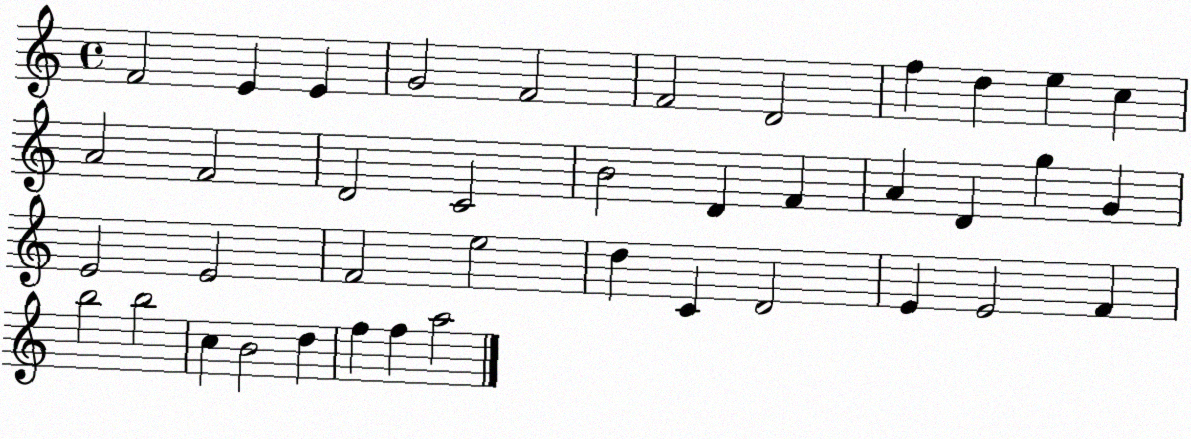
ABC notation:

X:1
T:
M:C
L:1/8
K:C
F4 E2 E2 | G4 F4 | F4 D4 | f2 d2 e2 c2 |
A4 F4 | D4 C4 | B4 D2 F2 | A2 D2 g2 G2 |
E4 E4 | F4 e4 | d2 C2 D4 | E2 E4 F2 |
b4 b4 | c2 B4 d2 | f2 f2 a4 |]